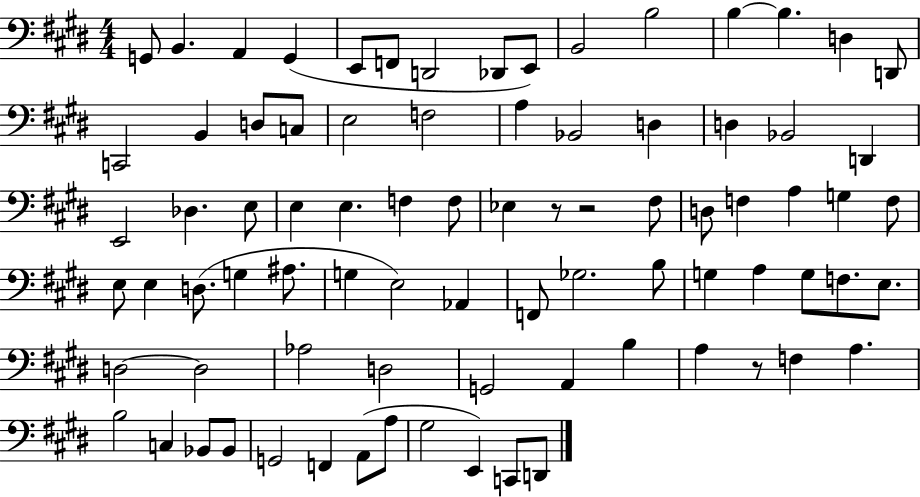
X:1
T:
M:4/4
L:1/8
K:E clef=bass
=G,, B,,3 A,,2 (=G,,2 | E,, =F,, =D,,4 _D,, E,,) | B,,4 B,4 | B,2- B,3 =D,2 =D,, |
=C,,4 B,,2 =D, =C, | E,4 =F,4 | A,2 _B,,4 =D,2 | =D,2 _B,,4 =D,,2 |
E,,4 _D,3 E, | E,2 E,3 =F,2 =F, | _E,2 z z4 F, | =D, =F,2 A,2 =G,2 =F, |
E, E,2 (=D,3/2 =G,2 ^A,3/2 | =G,2 E,4) _A,,2 | =F,, _G,6 B, | =G,2 A,2 =G, =F,3/2 E,3/2 |
=D,4- =D,4 | _A,4 =D,4 | =G,,4 A,,2 B,2 | A,2 z =F,2 A,3 |
B,4 =C,2 _B,, _B,, | =G,,4 =F,,2 (A,, A, | G,4 E,,2) =C,, =D,, |]